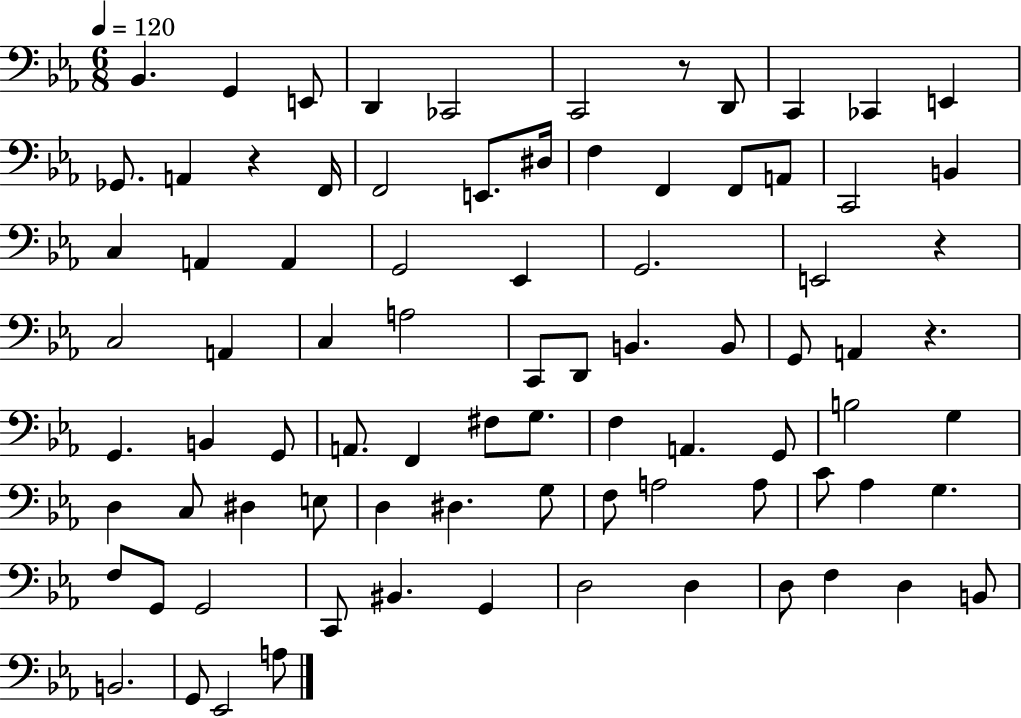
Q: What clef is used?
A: bass